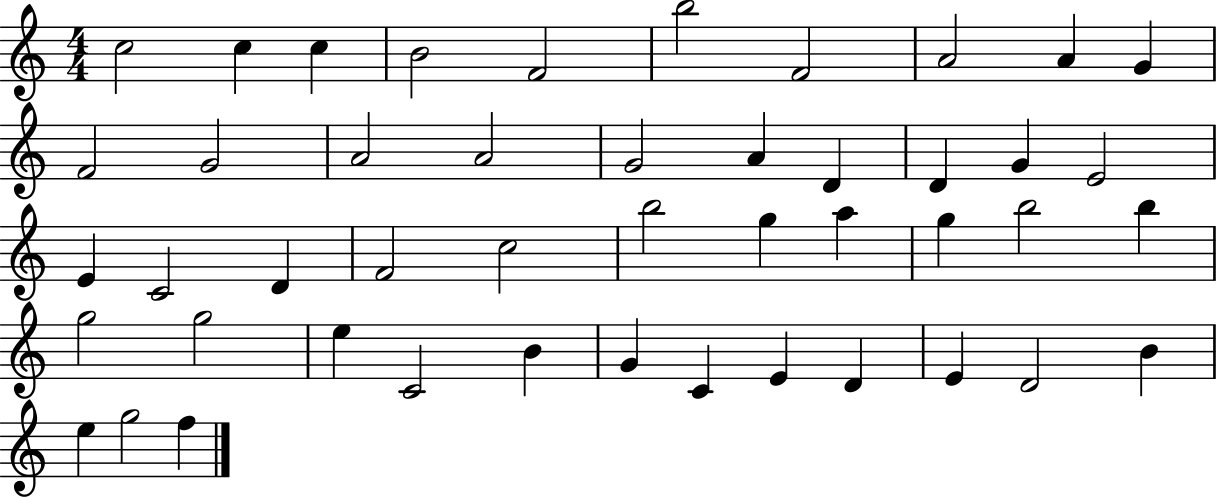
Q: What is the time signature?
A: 4/4